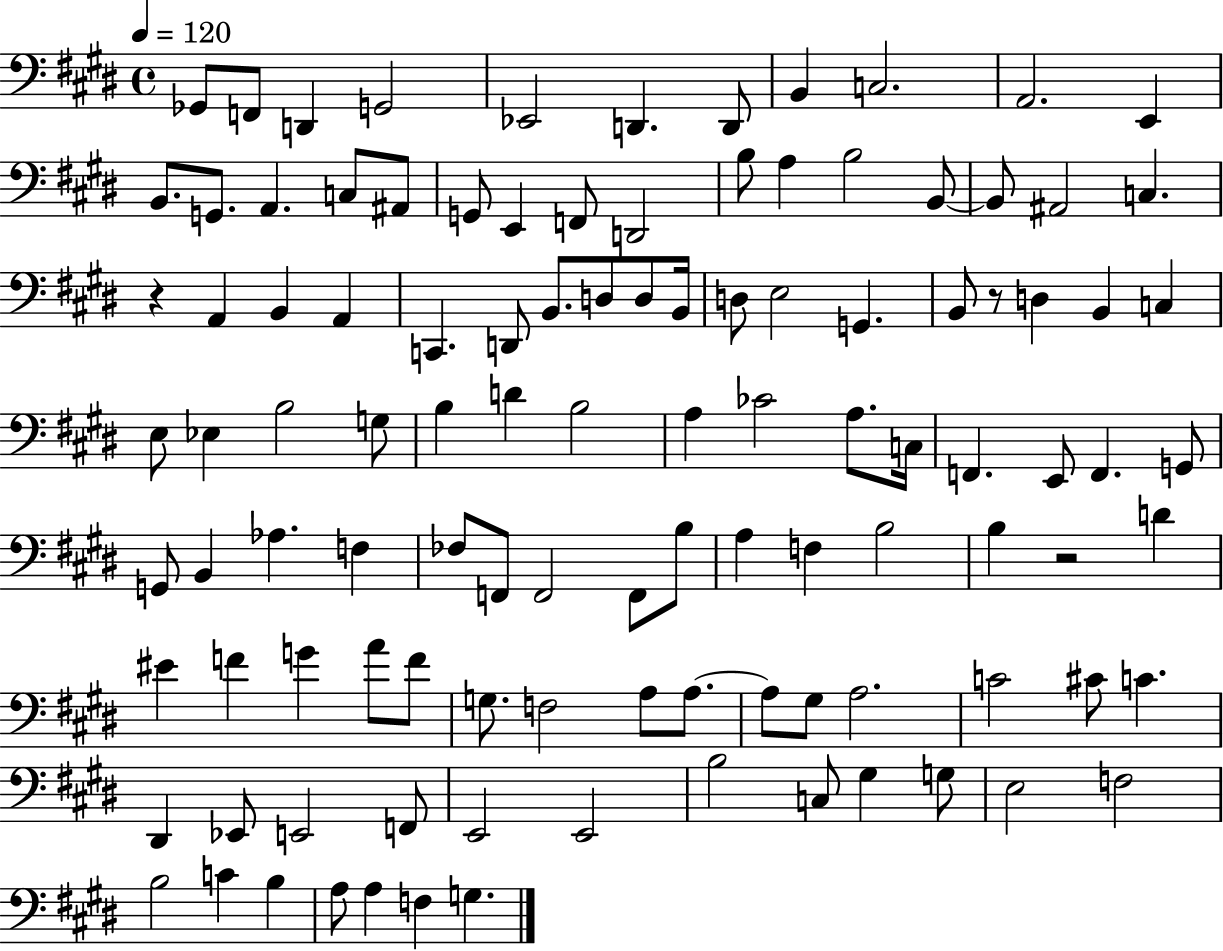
Gb2/e F2/e D2/q G2/h Eb2/h D2/q. D2/e B2/q C3/h. A2/h. E2/q B2/e. G2/e. A2/q. C3/e A#2/e G2/e E2/q F2/e D2/h B3/e A3/q B3/h B2/e B2/e A#2/h C3/q. R/q A2/q B2/q A2/q C2/q. D2/e B2/e. D3/e D3/e B2/s D3/e E3/h G2/q. B2/e R/e D3/q B2/q C3/q E3/e Eb3/q B3/h G3/e B3/q D4/q B3/h A3/q Cb4/h A3/e. C3/s F2/q. E2/e F2/q. G2/e G2/e B2/q Ab3/q. F3/q Fb3/e F2/e F2/h F2/e B3/e A3/q F3/q B3/h B3/q R/h D4/q E#4/q F4/q G4/q A4/e F4/e G3/e. F3/h A3/e A3/e. A3/e G#3/e A3/h. C4/h C#4/e C4/q. D#2/q Eb2/e E2/h F2/e E2/h E2/h B3/h C3/e G#3/q G3/e E3/h F3/h B3/h C4/q B3/q A3/e A3/q F3/q G3/q.